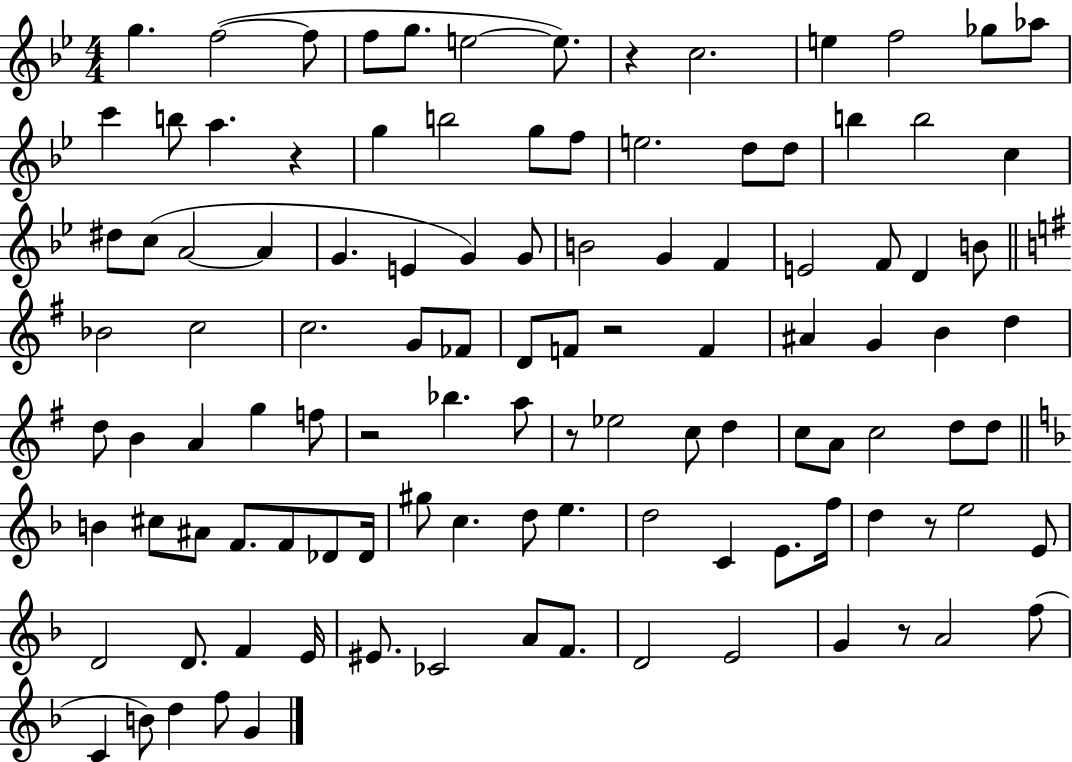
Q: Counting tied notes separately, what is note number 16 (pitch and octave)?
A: G5